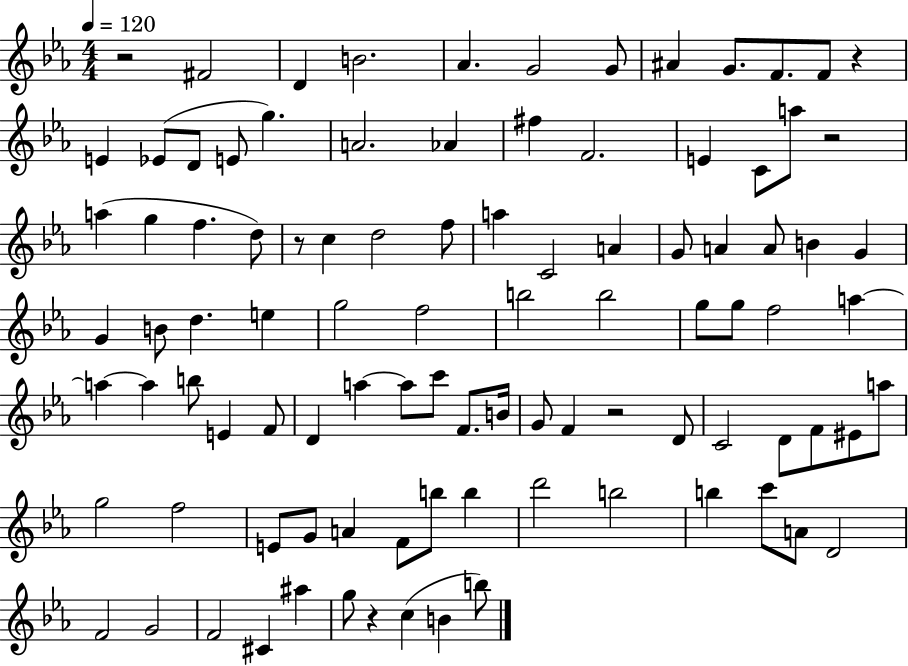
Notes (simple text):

R/h F#4/h D4/q B4/h. Ab4/q. G4/h G4/e A#4/q G4/e. F4/e. F4/e R/q E4/q Eb4/e D4/e E4/e G5/q. A4/h. Ab4/q F#5/q F4/h. E4/q C4/e A5/e R/h A5/q G5/q F5/q. D5/e R/e C5/q D5/h F5/e A5/q C4/h A4/q G4/e A4/q A4/e B4/q G4/q G4/q B4/e D5/q. E5/q G5/h F5/h B5/h B5/h G5/e G5/e F5/h A5/q A5/q A5/q B5/e E4/q F4/e D4/q A5/q A5/e C6/e F4/e. B4/s G4/e F4/q R/h D4/e C4/h D4/e F4/e E#4/e A5/e G5/h F5/h E4/e G4/e A4/q F4/e B5/e B5/q D6/h B5/h B5/q C6/e A4/e D4/h F4/h G4/h F4/h C#4/q A#5/q G5/e R/q C5/q B4/q B5/e